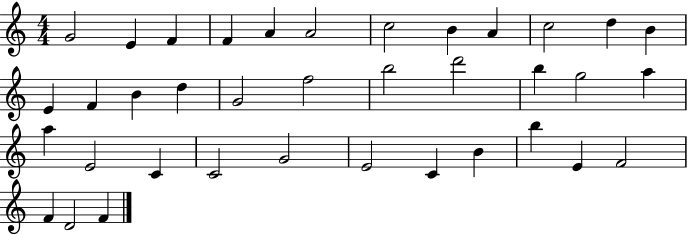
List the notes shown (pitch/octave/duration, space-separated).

G4/h E4/q F4/q F4/q A4/q A4/h C5/h B4/q A4/q C5/h D5/q B4/q E4/q F4/q B4/q D5/q G4/h F5/h B5/h D6/h B5/q G5/h A5/q A5/q E4/h C4/q C4/h G4/h E4/h C4/q B4/q B5/q E4/q F4/h F4/q D4/h F4/q